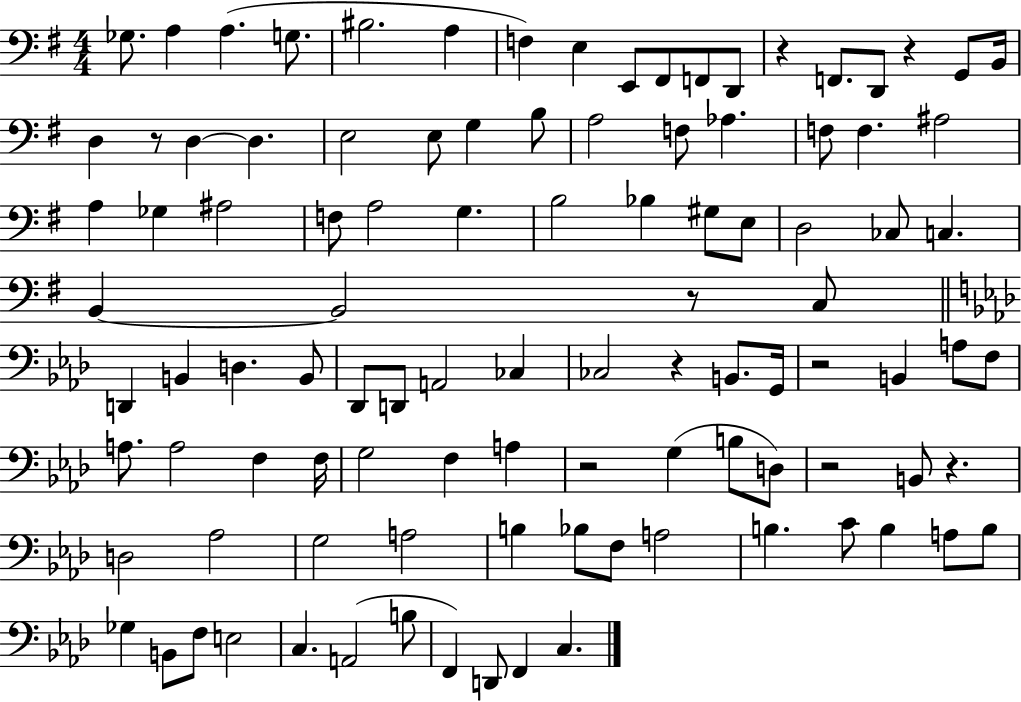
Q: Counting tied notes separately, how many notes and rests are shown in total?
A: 103